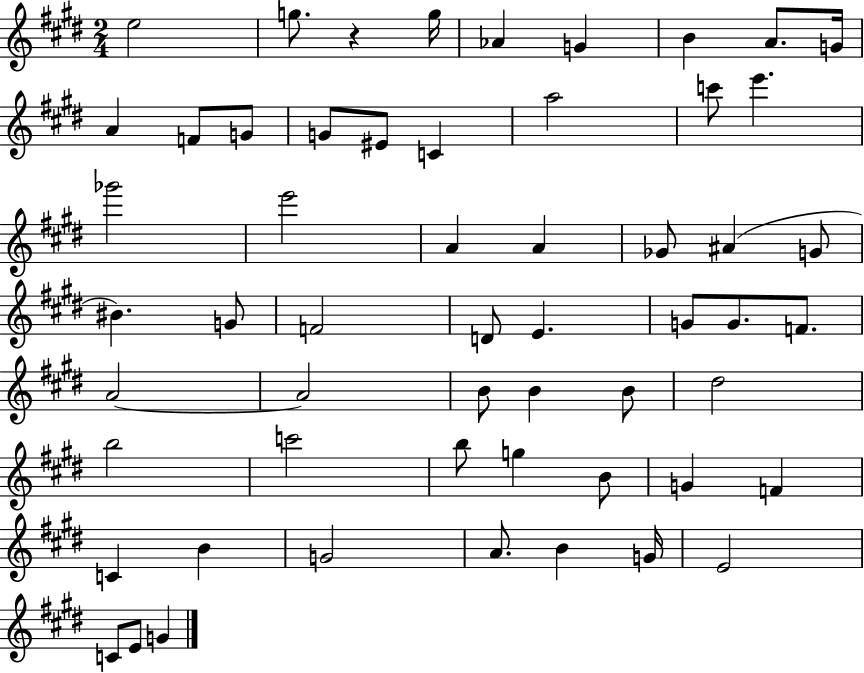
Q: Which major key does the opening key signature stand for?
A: E major